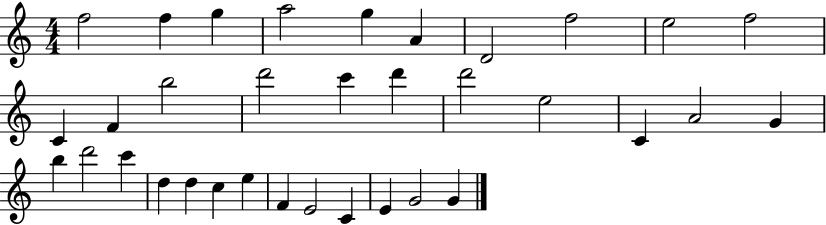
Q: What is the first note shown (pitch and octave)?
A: F5